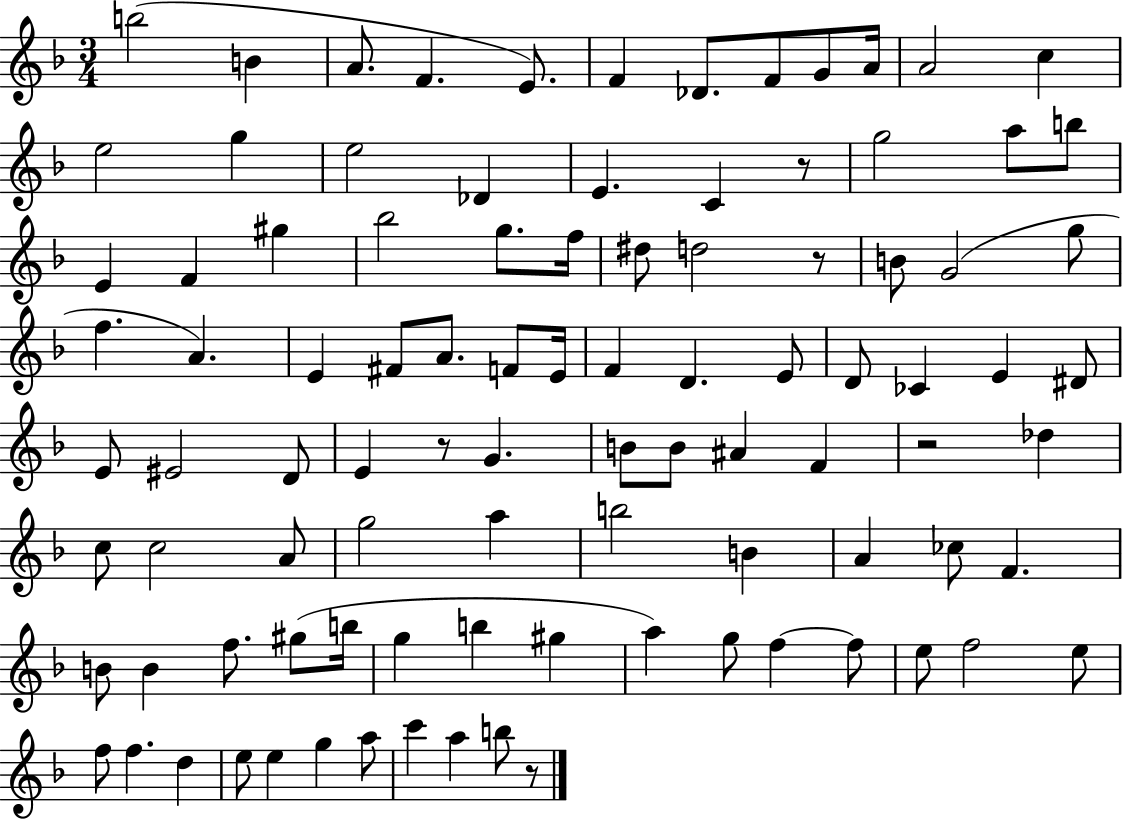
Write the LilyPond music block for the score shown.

{
  \clef treble
  \numericTimeSignature
  \time 3/4
  \key f \major
  b''2( b'4 | a'8. f'4. e'8.) | f'4 des'8. f'8 g'8 a'16 | a'2 c''4 | \break e''2 g''4 | e''2 des'4 | e'4. c'4 r8 | g''2 a''8 b''8 | \break e'4 f'4 gis''4 | bes''2 g''8. f''16 | dis''8 d''2 r8 | b'8 g'2( g''8 | \break f''4. a'4.) | e'4 fis'8 a'8. f'8 e'16 | f'4 d'4. e'8 | d'8 ces'4 e'4 dis'8 | \break e'8 eis'2 d'8 | e'4 r8 g'4. | b'8 b'8 ais'4 f'4 | r2 des''4 | \break c''8 c''2 a'8 | g''2 a''4 | b''2 b'4 | a'4 ces''8 f'4. | \break b'8 b'4 f''8. gis''8( b''16 | g''4 b''4 gis''4 | a''4) g''8 f''4~ f''8 | e''8 f''2 e''8 | \break f''8 f''4. d''4 | e''8 e''4 g''4 a''8 | c'''4 a''4 b''8 r8 | \bar "|."
}